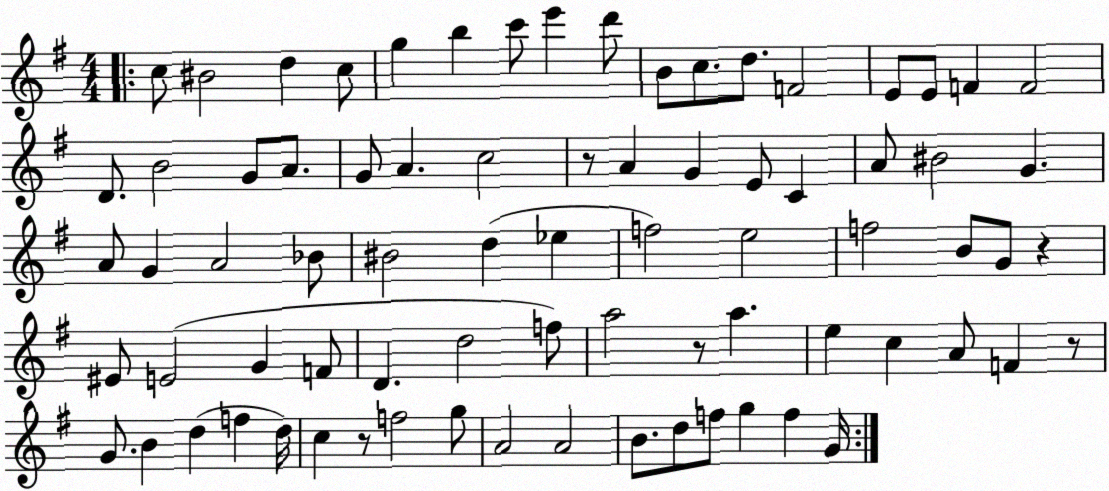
X:1
T:
M:4/4
L:1/8
K:G
|: c ^B4 d2 c | g2 b2 c' e'2 d' | B c3/2 d3/2 =F4 | E E =F2 =F4 |
D3/2 B4 G A3/2 | G A3 c4 | z A2 G2 E C2 | A ^B4 G3 |
A G2 A4 _B | ^B4 (d2 _e2 | =f4) e4 | =f4 B G z2 |
^E (=E4 G2 =F | D3 d4 =f) | a4 z a3 | e2 c2 A =F2 z |
G3/2 B2 (d2 =f2 d/2) | c2 z =f4 g | A4 A4 | B3/2 d =f g2 =f2 G/2 :|